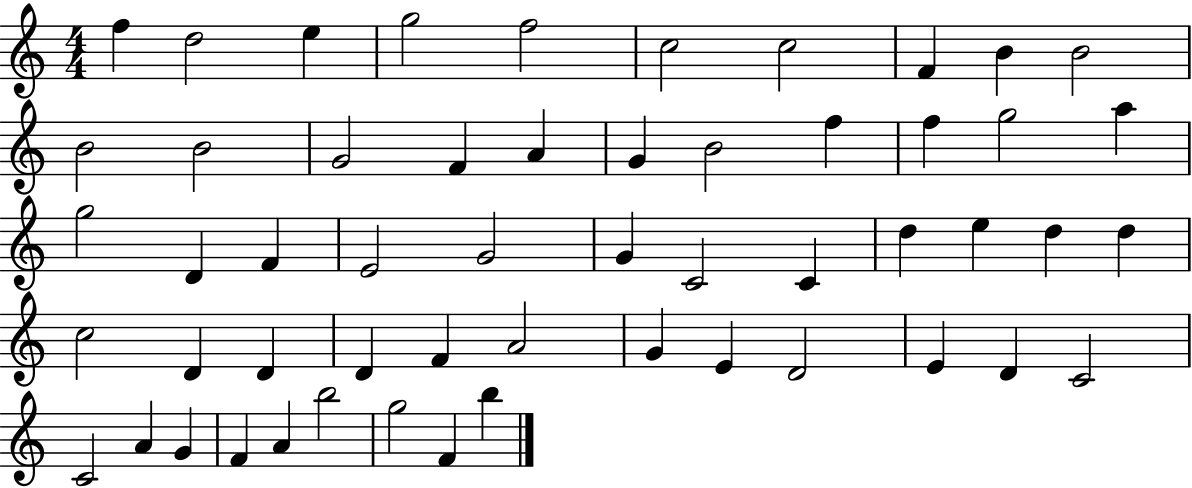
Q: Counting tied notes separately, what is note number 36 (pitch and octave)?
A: D4